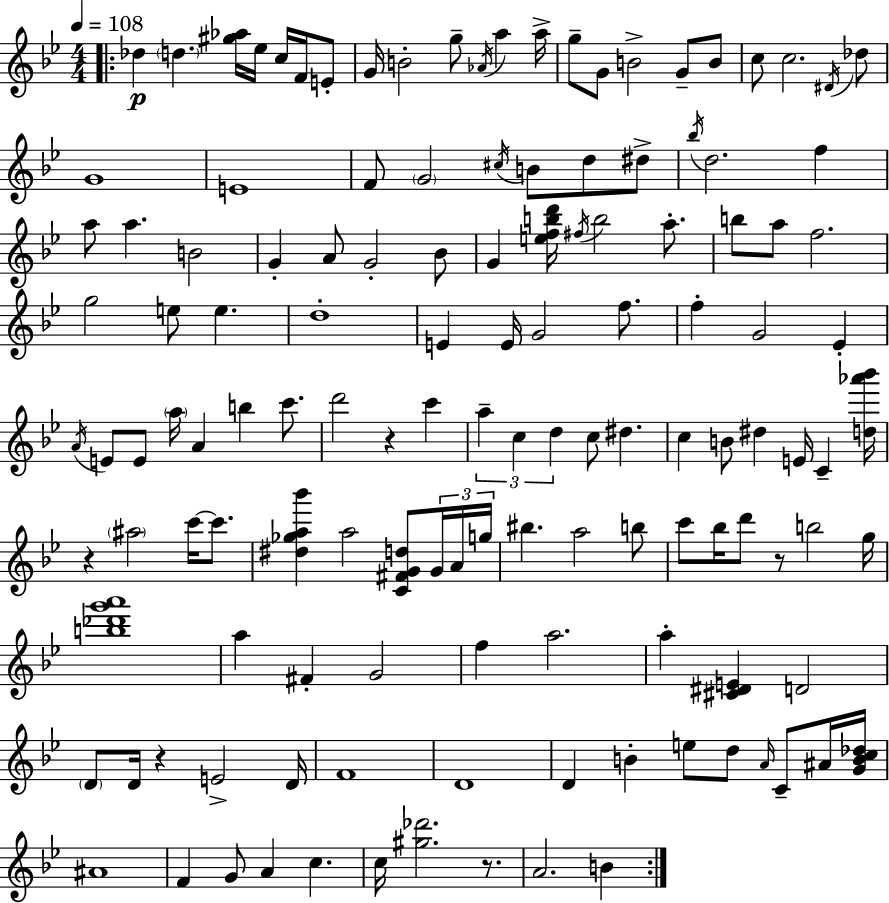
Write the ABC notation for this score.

X:1
T:
M:4/4
L:1/8
Q:1/4=108
K:Gm
|: !p!_d2 =d3 [^g_a]/2 e/2 c/2 F/2 .=E | G/2 .=B4 !tenuto!g {/_A/2} =a2 !accent!=a/2 | !tenuto!g G !accent!=B4 !tenuto!G =B | c c6 {/^D/2} _d |
G8 | =E8 | F G4 {/^c/2} =B d !accent!^d | {/b/2} d6 f2 |
a a3 =B4 | .G2 A .G4 B | G2 [=ef=bd']/2 {/^f/2} =b4 .a3/2 | =b a f6 |
g4 =e =e3 | .d8 | =E2 =E/2 G4 f3/2 | .f2 G4 .E2 |
{/A/2} =E =E a/2 A2 =b2 c'3/2 | d'4 z2 c'2 | (3!tenuto!a2 c2 d2 c ^d3 | c2 =B ^d2 =E/2 !tenuto!C2 [=d_a'_b']/2 |
z2 ^a4 c'/2- c'3/2 | [^d_gab']2 a4 [C^F=G=d] (3=G/2 A/2 =g/2 | ^b3 a4 =b | c' b/2 d' z =b4 g/2 |
[=b_d'g'a']8 | a2 .^F2 G4 | f2 a6 | .a2 [^C^D=E]2 =D4 |
D D/2 z2 !accent!=E4 D/2 | F8 | D8 | D2 .=B2 =e d {A/2} !tenuto!C ^A/2 [G=Bc_d]/2 |
^A8 | F2 G A2 c3 | c/2 [^g_d']6 z3/2 | A6 =B2 :|